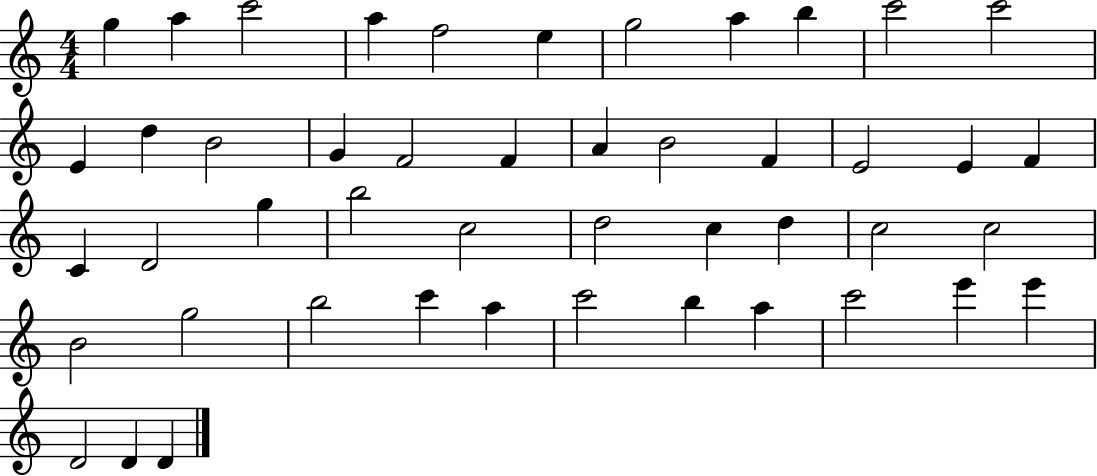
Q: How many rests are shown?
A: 0